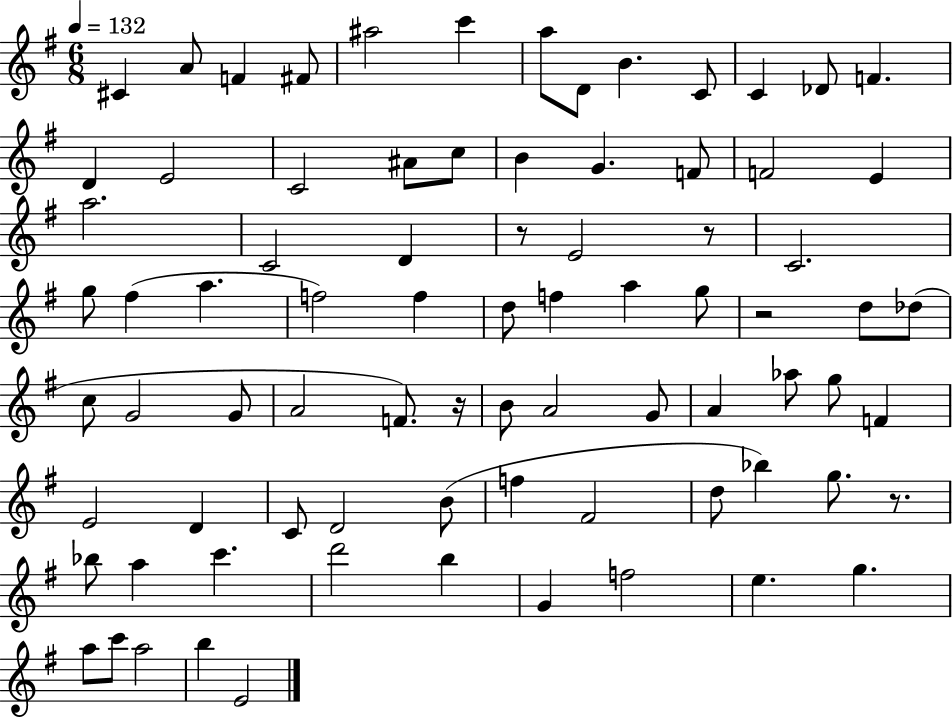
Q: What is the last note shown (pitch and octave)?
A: E4